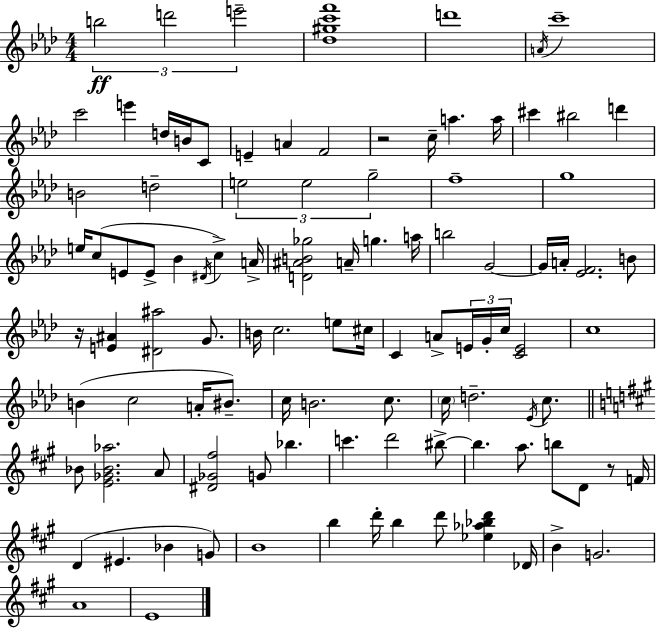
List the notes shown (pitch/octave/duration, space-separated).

3(B5/h D6/h E6/h) [Db5,G#5,C6,F6]/w D6/w {A4/s} C6/w C6/h E6/q D5/s B4/s C4/e E4/q A4/q F4/h R/h C5/s A5/q. A5/s C#6/q B#5/h D6/q B4/h D5/h 3(E5/h E5/h G5/h) F5/w G5/w E5/s C5/e E4/e E4/e Bb4/q {D#4/s} C5/q A4/s [D4,A#4,B4,Gb5]/h A4/s G5/q. A5/s B5/h G4/h G4/s A4/s [Eb4,F4]/h. B4/e R/s [E4,A#4]/q [D#4,A#5]/h G4/e. B4/s C5/h. E5/e C#5/s C4/q A4/e 3(E4/s G4/s C5/s) [C4,E4]/h C5/w B4/q C5/h A4/s B#4/e. C5/s B4/h. C5/e. C5/s D5/h. {Eb4/s} C5/e. Bb4/e [E4,Gb4,Bb4,Ab5]/h. A4/e [D#4,Gb4,F#5]/h G4/e Bb5/q. C6/q. D6/h B#5/e B#5/q. A5/e. B5/e D4/e R/e F4/s D4/q E#4/q. Bb4/q G4/e B4/w B5/q D6/s B5/q D6/e [Eb5,Ab5,Bb5,D6]/q Db4/s B4/q G4/h. A4/w E4/w